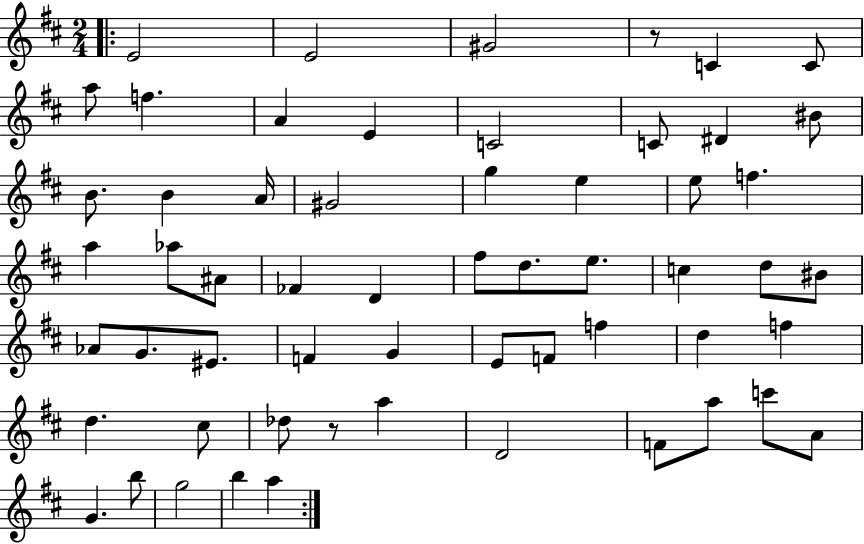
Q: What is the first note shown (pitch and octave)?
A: E4